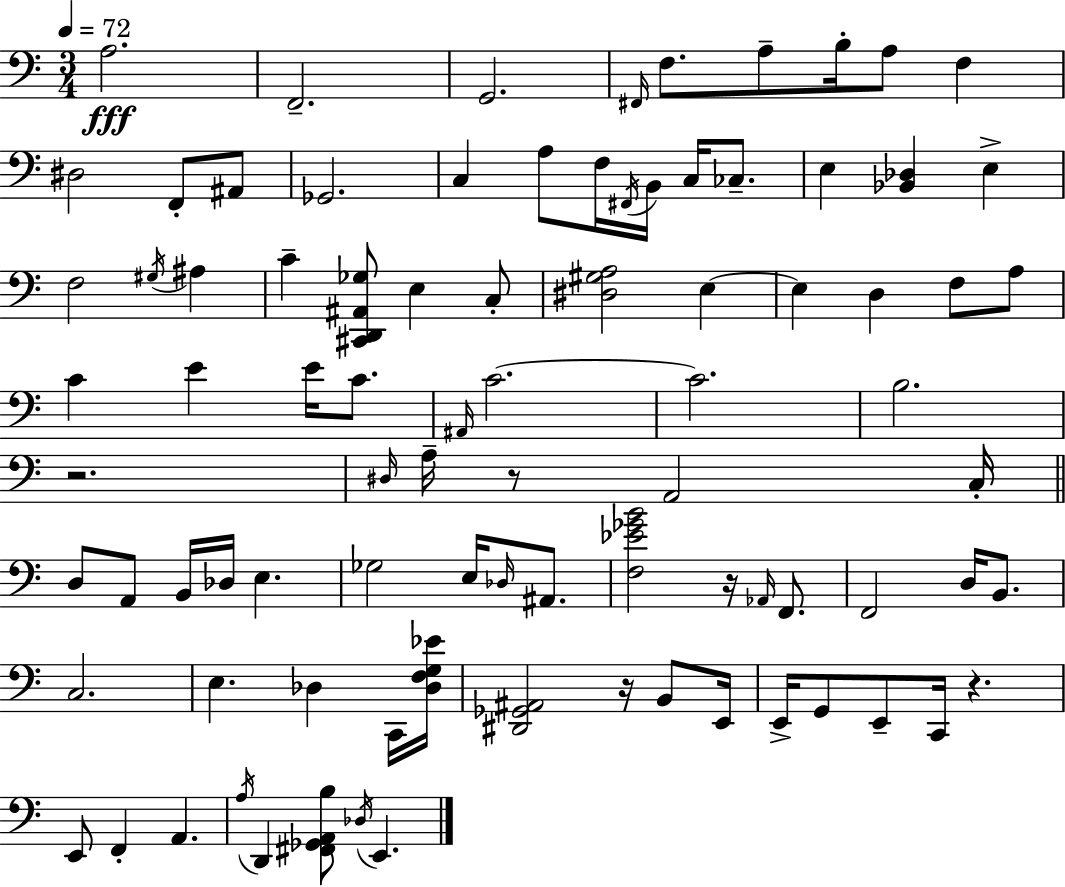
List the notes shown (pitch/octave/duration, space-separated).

A3/h. F2/h. G2/h. {F#2/s} F3/e. A3/e B3/s A3/e F3/q D#3/h F2/e A#2/e Gb2/h. C3/q A3/e F3/s {F#2/s} B2/s C3/s Cb3/e. E3/q [Bb2,Db3]/q E3/q F3/h {G#3/s} A#3/q C4/q [C#2,D2,A#2,Gb3]/e E3/q C3/e [D#3,G#3,A3]/h E3/q E3/q D3/q F3/e A3/e C4/q E4/q E4/s C4/e. {A#2/s} C4/h. C4/h. B3/h. R/h. {D#3/s} A3/s R/e A2/h C3/s D3/e A2/e B2/s Db3/s E3/q. Gb3/h E3/s {Db3/s} A#2/e. [F3,Eb4,Gb4,B4]/h R/s {Ab2/s} F2/e. F2/h D3/s B2/e. C3/h. E3/q. Db3/q C2/s [Db3,F3,G3,Eb4]/s [D#2,Gb2,A#2]/h R/s B2/e E2/s E2/s G2/e E2/e C2/s R/q. E2/e F2/q A2/q. {A3/s} D2/q [F#2,Gb2,A2,B3]/e {Db3/s} E2/q.